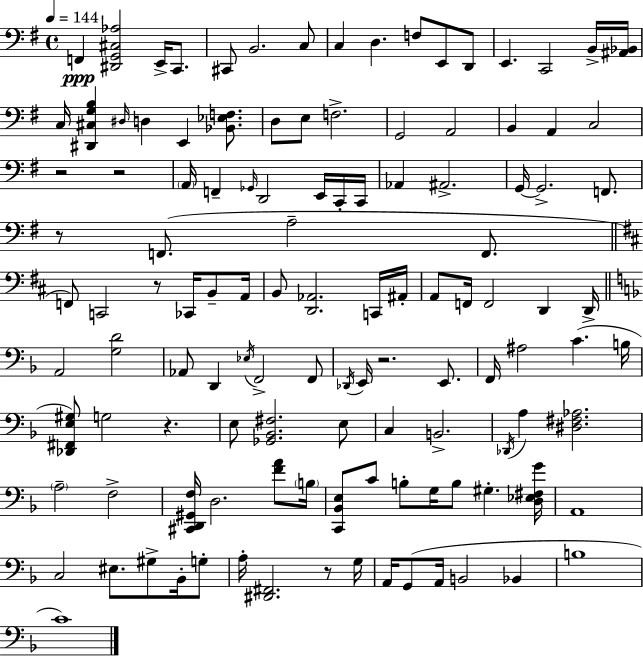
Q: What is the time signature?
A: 4/4